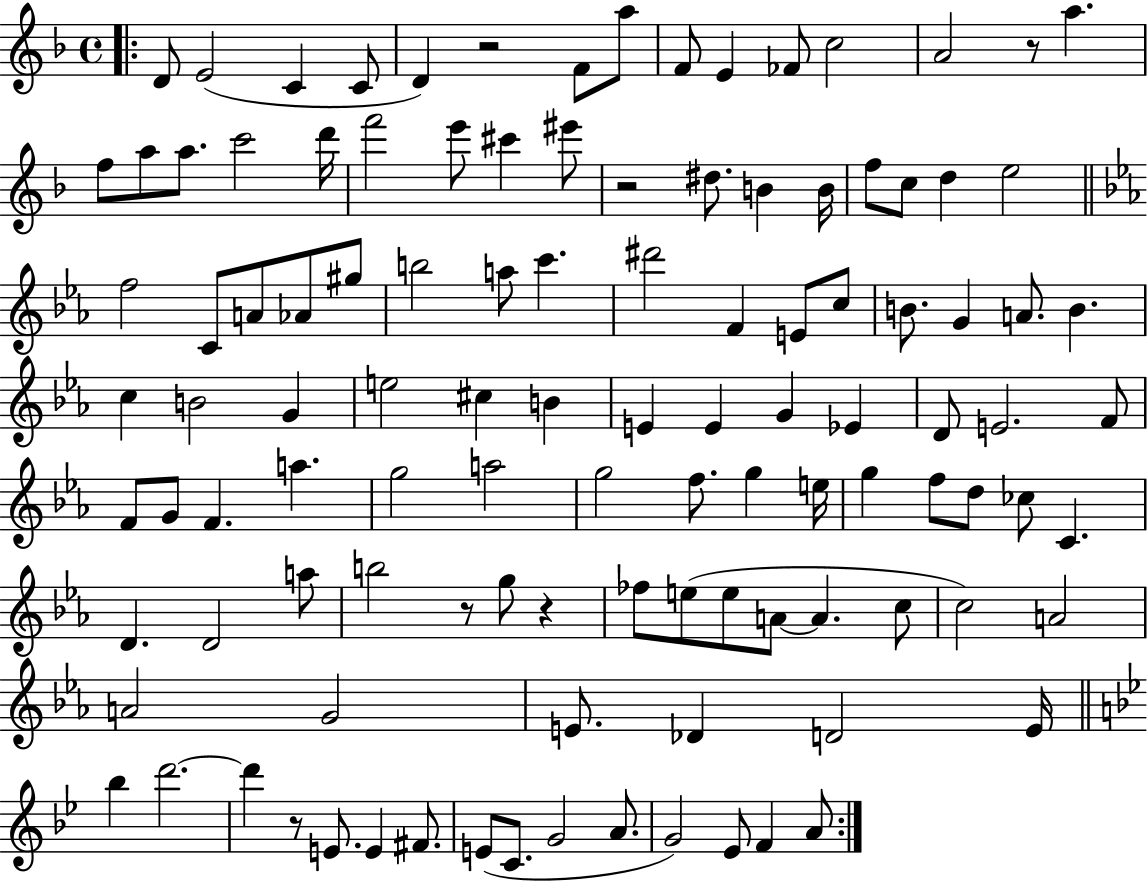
X:1
T:
M:C
L:1/8
K:F
|: D (E4 C2 C | D2) z4 F a | F E2 _F c4 | A4 z a3 |
f a a3/2 c'4 d'/2 | f'4 e' ^c'2 ^e' | z4 ^d3/2 =B2 =B/2 | f c d2 e4 ||
K:Eb
f4 C =A _A ^g | =b4 =a c'3 | ^d'4 F2 =E c | =B3/2 G2 =A3/2 =B3 |
c2 =B4 G2 | =e4 ^c2 =B2 | =E2 =E2 G2 _E2 | D =E6 F |
F G F3 =a3 | g4 =a4 | g4 f3/2 g2 =e/2 | g2 f d _c =C3 |
D3 D4 =a | =b4 z g z2 | _f (=e =e =A- =A3 c | c4) =A4 |
=A4 G4 | =E3/2 _D2 =D4 =E/2 ||
K:Bb
b2 d'6- | d'2 z =E3/2 =E2 ^F3/2 | (=E C3/2 G4 A3/2 | G4) E F2 A :|